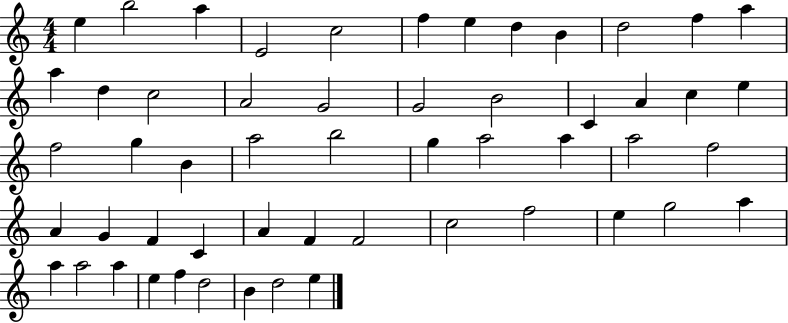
X:1
T:
M:4/4
L:1/8
K:C
e2 b4 a2 | E4 c4 | f2 e2 d2 B2 | d4 f2 a2 |
a2 d2 c4 | A4 G4 | G4 B4 | C2 A2 c2 e2 |
f4 g2 B2 | a4 b4 | g2 a4 a2 | a4 f4 |
A2 G2 F2 C2 | A2 F2 F4 | c4 f4 | e2 g4 a2 |
a2 a4 a2 | e2 f2 d4 | B2 d4 e2 |]